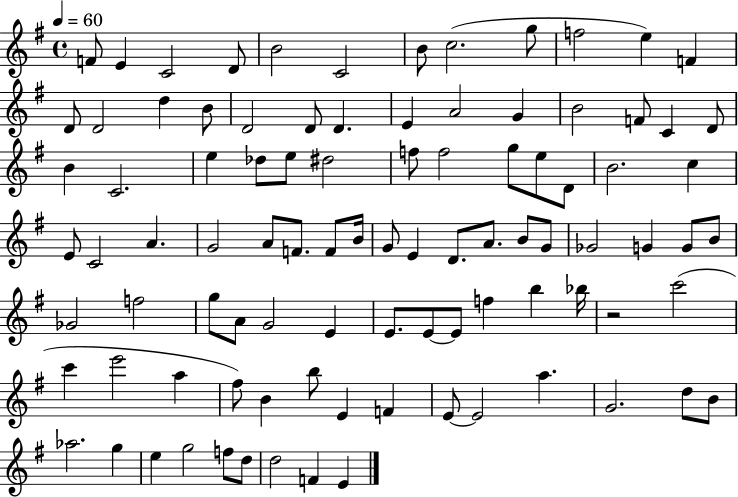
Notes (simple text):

F4/e E4/q C4/h D4/e B4/h C4/h B4/e C5/h. G5/e F5/h E5/q F4/q D4/e D4/h D5/q B4/e D4/h D4/e D4/q. E4/q A4/h G4/q B4/h F4/e C4/q D4/e B4/q C4/h. E5/q Db5/e E5/e D#5/h F5/e F5/h G5/e E5/e D4/e B4/h. C5/q E4/e C4/h A4/q. G4/h A4/e F4/e. F4/e B4/s G4/e E4/q D4/e. A4/e. B4/e G4/e Gb4/h G4/q G4/e B4/e Gb4/h F5/h G5/e A4/e G4/h E4/q E4/e. E4/e E4/e F5/q B5/q Bb5/s R/h C6/h C6/q E6/h A5/q F#5/e B4/q B5/e E4/q F4/q E4/e E4/h A5/q. G4/h. D5/e B4/e Ab5/h. G5/q E5/q G5/h F5/e D5/e D5/h F4/q E4/q